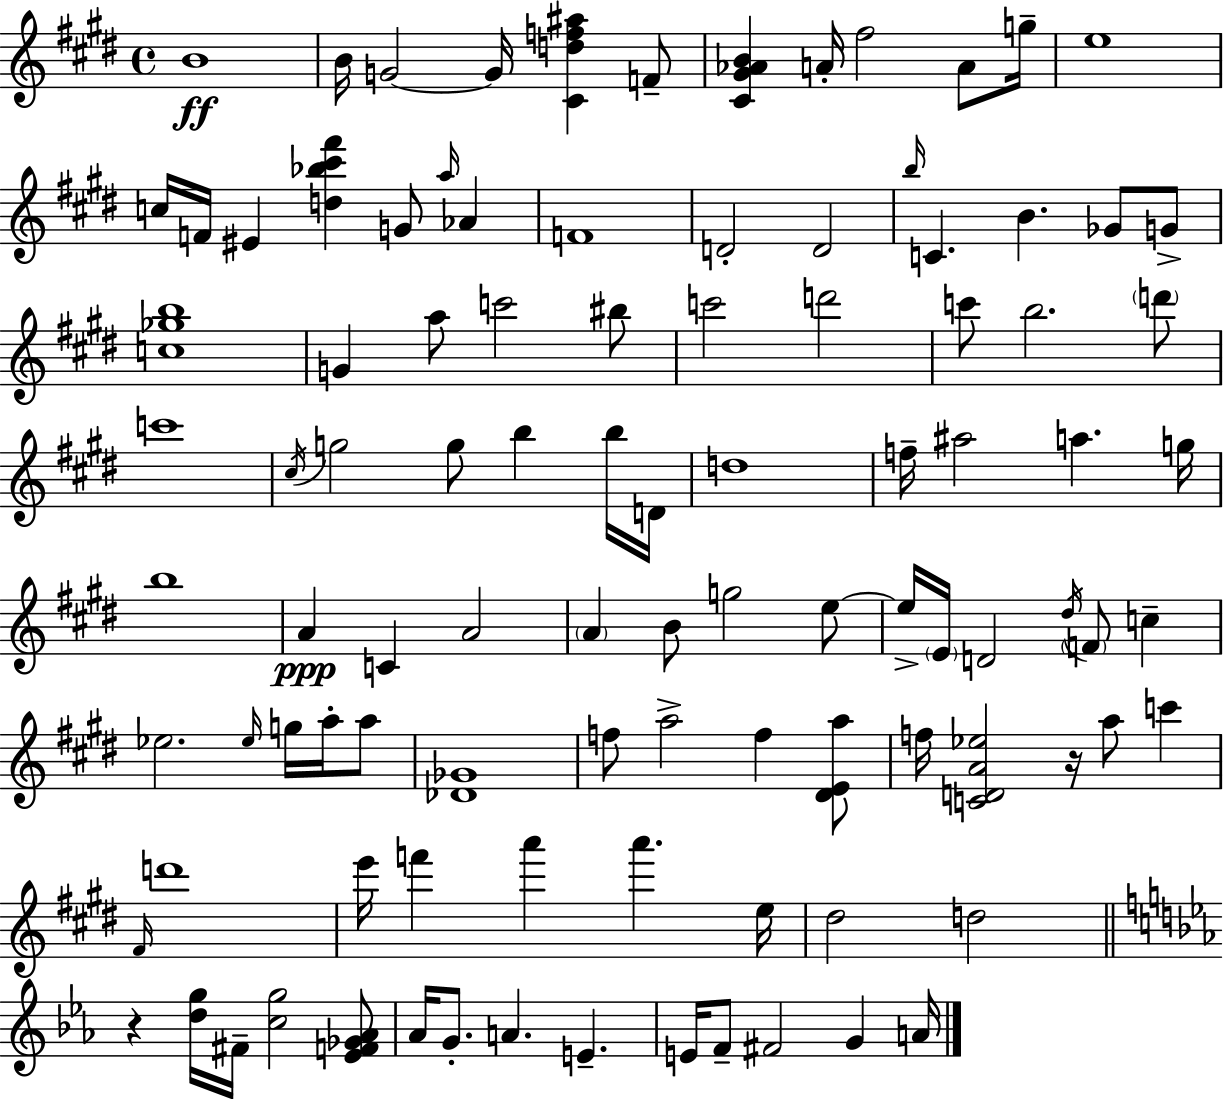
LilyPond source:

{
  \clef treble
  \time 4/4
  \defaultTimeSignature
  \key e \major
  b'1\ff | b'16 g'2~ g'16 <cis' d'' f'' ais''>4 f'8-- | <cis' gis' aes' b'>4 a'16-. fis''2 a'8 g''16-- | e''1 | \break c''16 f'16 eis'4 <d'' bes'' cis''' fis'''>4 g'8 \grace { a''16 } aes'4 | f'1 | d'2-. d'2 | \grace { b''16 } c'4. b'4. ges'8 g'8-> | \break <c'' ges'' b''>1 | g'4 a''8 c'''2 bis''8 | c'''2 d'''2 | c'''8 b''2. \parenthesize d'''8 | \break c'''1 | \acciaccatura { cis''16 } g''2 g''8 b''4 b''16 d'16 | d''1 | f''16-- ais''2 a''4. g''16 | \break b''1 | a'4\ppp c'4 a'2 | \parenthesize a'4 b'8 g''2 e''8~ | e''16-> \parenthesize e'16 d'2 \acciaccatura { dis''16 } \parenthesize f'8 c''4-- | \break ees''2. \grace { ees''16 } g''16 a''16-. a''8 | <des' ges'>1 | f''8 a''2-> f''4 <dis' e' a''>8 | f''16 <c' d' a' ees''>2 r16 a''8 c'''4 | \break \grace { fis'16 } d'''1 | e'''16 f'''4 a'''4 a'''4. e''16 | dis''2 d''2 | \bar "||" \break \key ees \major r4 <d'' g''>16 fis'16-- <c'' g''>2 <ees' f' ges' aes'>8 | aes'16 g'8.-. a'4. e'4.-- | e'16 f'8-- fis'2 g'4 a'16 | \bar "|."
}